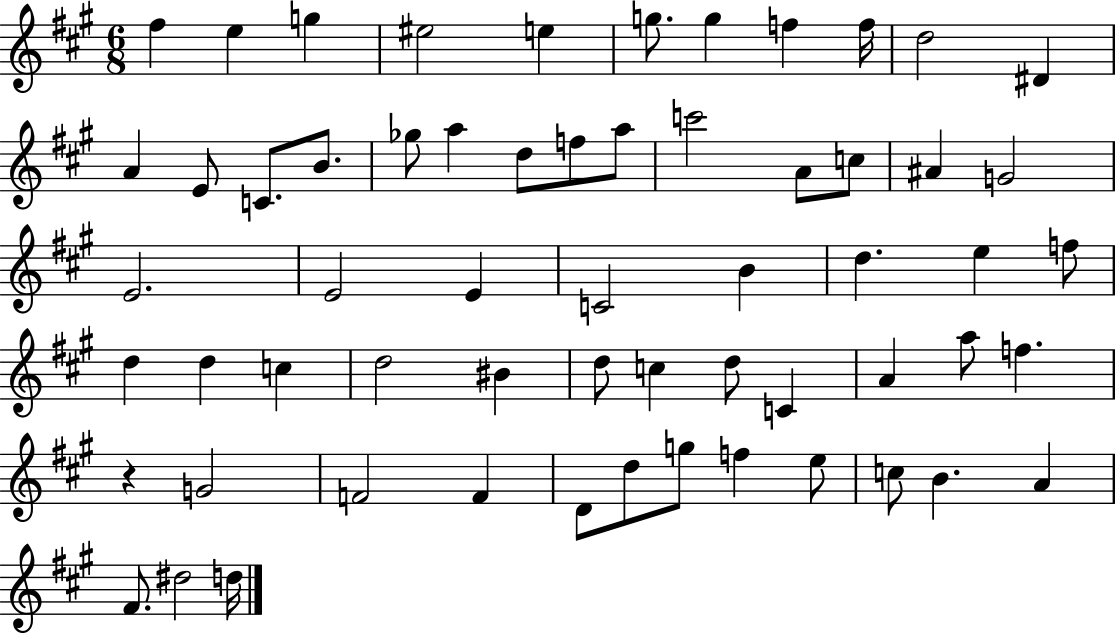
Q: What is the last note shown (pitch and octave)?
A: D5